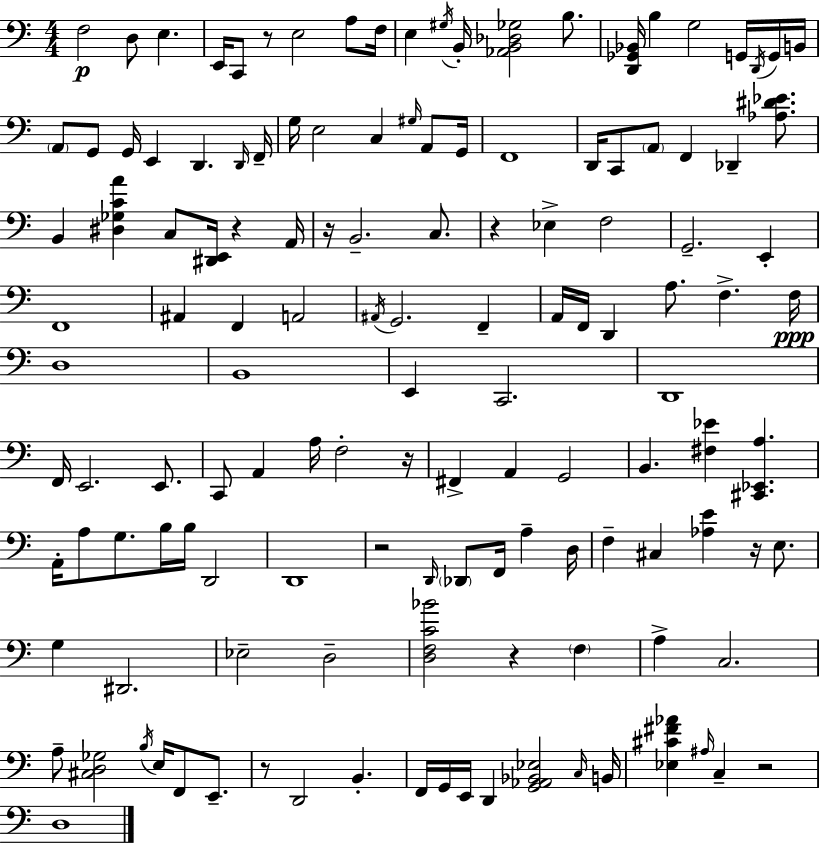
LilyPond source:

{
  \clef bass
  \numericTimeSignature
  \time 4/4
  \key c \major
  f2\p d8 e4. | e,16 c,8 r8 e2 a8 f16 | e4 \acciaccatura { gis16 } b,16-. <aes, b, des ges>2 b8. | <d, ges, bes,>16 b4 g2 g,16 \acciaccatura { d,16 } g,16 b,16 | \break \parenthesize a,8 g,8 g,16 e,4 d,4. \grace { d,16 } f,16-- | g16 e2 c4 \grace { gis16 } a,8 g,16 | f,1 | d,16 c,8 \parenthesize a,8 f,4 des,4-- <aes dis' ees'>8. | \break b,4 <dis ges c' a'>4 c8 <dis, e,>16 r4 a,16 | r16 b,2.-- c8. | r4 ees4-> f2 | g,2.-- e,4-. | \break f,1 | ais,4 f,4 a,2 | \acciaccatura { ais,16 } g,2. f,4-- | a,16 f,16 d,4 a8. f4.-> f16\ppp | \break d1 | b,1 | e,4 c,2. | d,1 | \break f,16 e,2. e,8. | c,8 a,4 a16 f2-. r16 | fis,4-> a,4 g,2 | b,4. <fis ees'>4 <cis, ees, a>4. | \break a,16-. a8 g8. b16 b16 d,2 | d,1 | r2 \grace { d,16 } \parenthesize des,8 f,16 a4-- d16 | f4-- cis4 <aes e'>4 r16 e8. | \break g4 dis,2. | ees2-- d2-- | <d f c' bes'>2 r4 \parenthesize f4 | a4-> c2. | \break a8-- <cis d ges>2 \acciaccatura { b16 } e16 f,8 e,8.-- | r8 d,2 b,4.-. | f,16 g,16 e,16 d,4 <g, aes, bes, ees>2 \grace { c16 } b,16 | <ees cis' fis' aes'>4 \grace { ais16 } c4-- r2 | \break d1 | \bar "|."
}